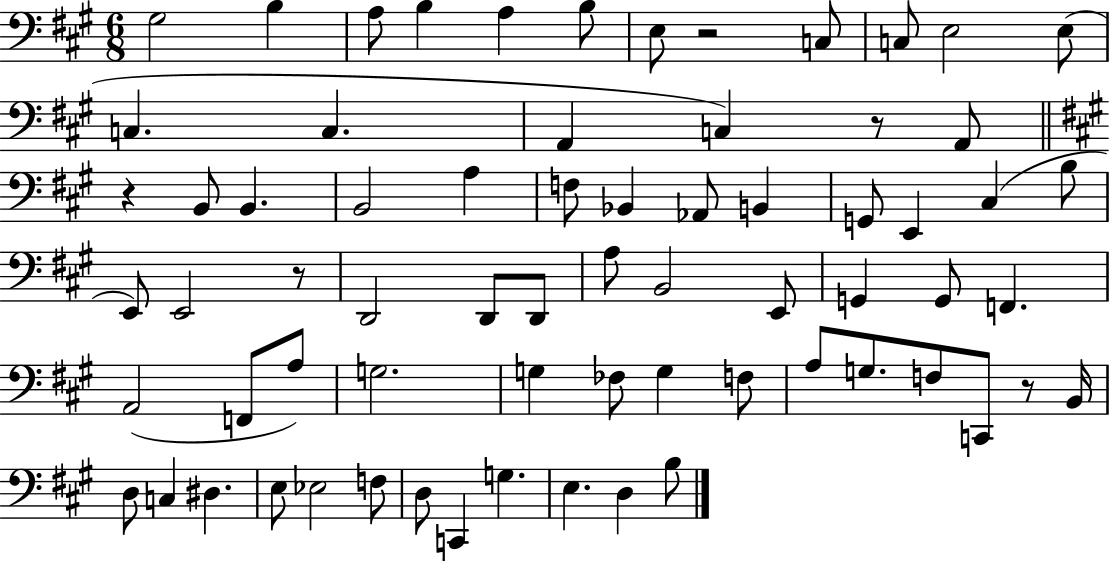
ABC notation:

X:1
T:
M:6/8
L:1/8
K:A clef=bass
G,4 B,2 | A, B,2 A,2 B, | E, z4 =C, | =C, E,4 (E, |
=C,3 =C,3 | A,,2 =C,2) z A,, ||
K:A clef=bass
z2 B,, B,,3 | B,,4 A,2 | =F, _B,,2 _A,, =B,,2 | =G,, E,,2 (C,2 B, |
E,,) E,,4 z | D,,4 D,, D,, | A, B,,4 E,, | =G,,2 =G,, =F,,3 |
(A,,4 =F,, A,) | =G,6 | =G,2 _F, =G,2 =F, | A, =G,3/2 =F, =C,, z B,,/2 |
D, =C,2 ^D,3 | E, _E,4 =F, | D, =C,,2 =G,3 | E,3 D,2 B, |]